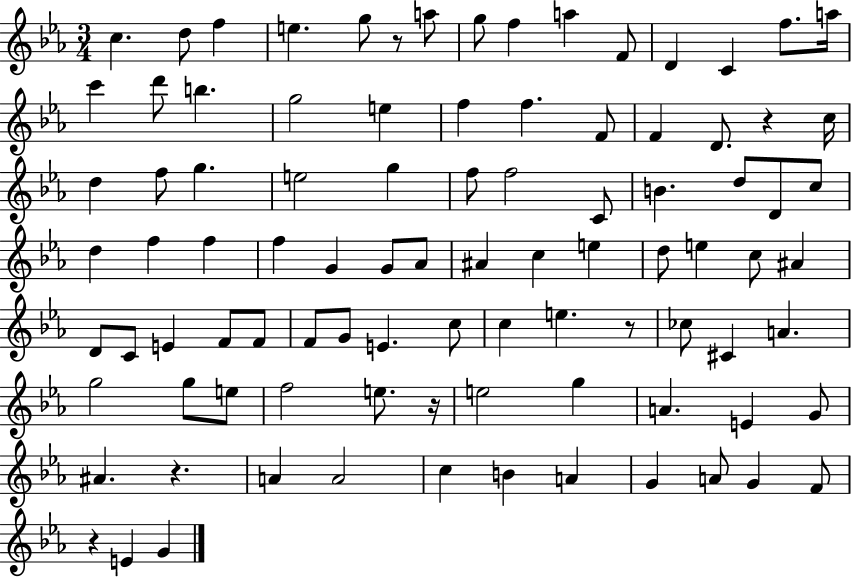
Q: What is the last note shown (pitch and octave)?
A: G4